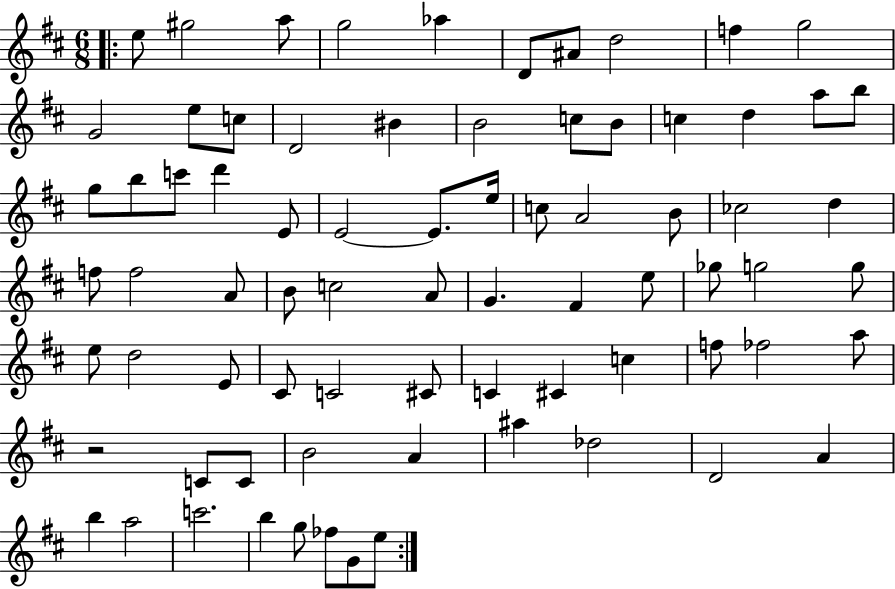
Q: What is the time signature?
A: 6/8